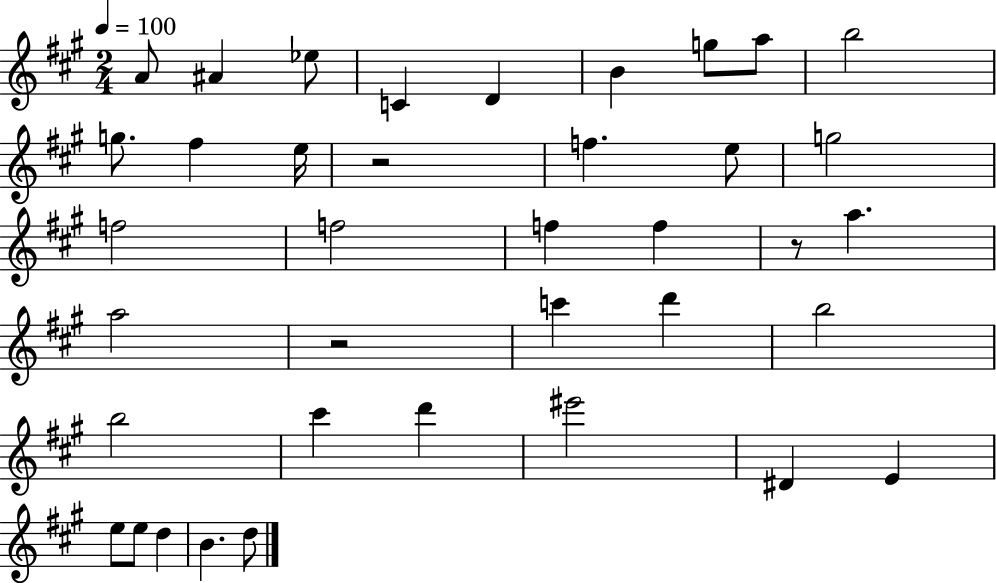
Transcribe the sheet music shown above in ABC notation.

X:1
T:
M:2/4
L:1/8
Q:1/4=100
K:A
A ^A2 _e | =C2 D2 | B2 =g a | b4 |
=g3/2 f2 e/2 | z4 | =f3 e | =g4 |
=f4 | =f4 | =f2 =f2 | z a3 |
a4 | z4 | =c'2 d'2 | b4 |
b4 | c'2 d'2 | ^e'4 | ^D2 E2 |
e e d2 | B3 d |]